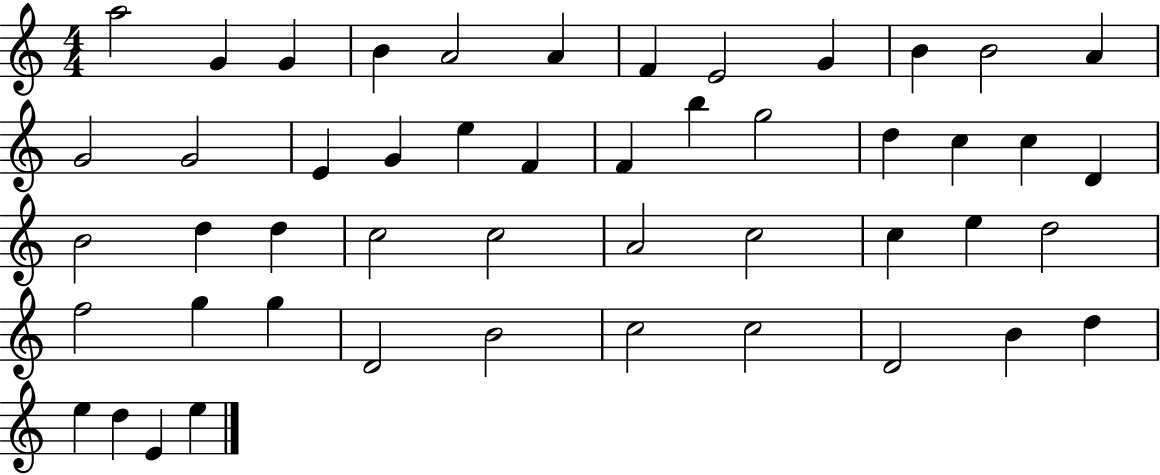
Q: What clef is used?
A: treble